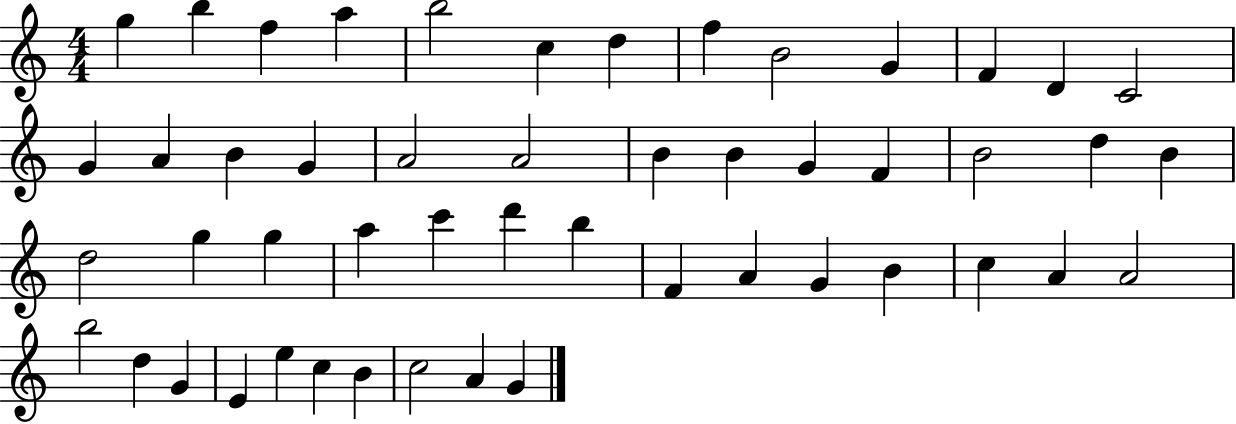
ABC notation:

X:1
T:
M:4/4
L:1/8
K:C
g2 b2 f2 a2 | b4 c2 d2 | f2 B4 G2 | F2 D2 C4 |
G2 A2 B2 G2 | A4 A4 | B2 B2 G2 F2 | B4 d2 B2 |
d4 g2 g2 | a2 c'2 d'2 b2 | F2 A2 G2 B2 | c2 A2 A4 |
b4 d2 G2 | E2 e2 c2 B2 | c4 A2 G2 |]